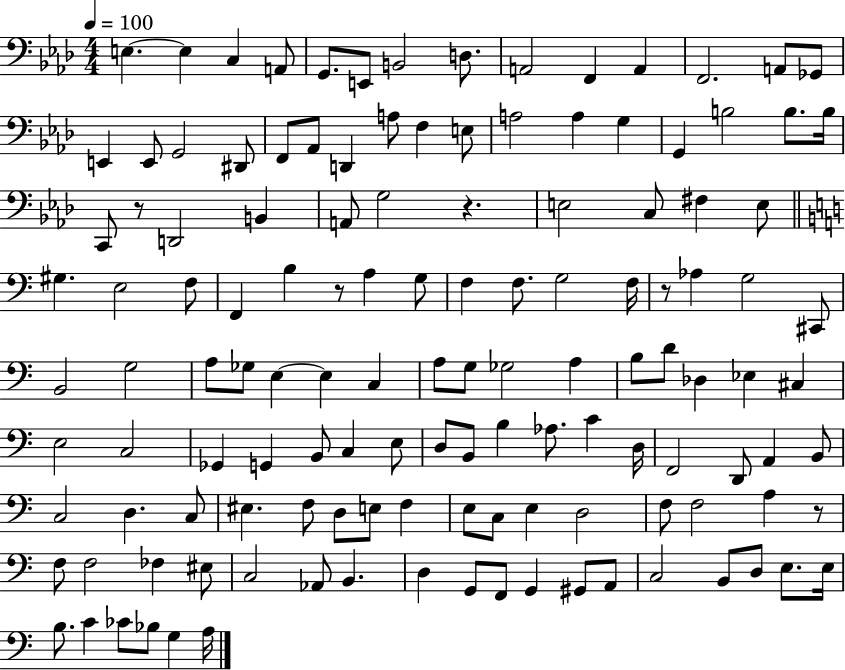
X:1
T:
M:4/4
L:1/8
Q:1/4=100
K:Ab clef=bass
=E,3- =E,2 C,2 =A,, | G,,3/2 =E,, =B,,4 =D,3/2 | =A,,4 F,,2 =A,,2 | F,,6 =A,, _G,, |
=E,,2 =E,, G,,4 ^D,, | F,, A,, =D,,2 =A, F,2 =E, | =A,4 =A,2 G,2 | G,,2 =B,4 =B,3/2 =B,/2 |
C,, z =D,,4 =B,,2 | =A,, G,4 z3 | =E,4 C, ^F,2 =E, ||
K:Am clef=bass
^G,3 E,4 F, | F,,2 B,2 z A,2 G, | F,2 F,3/2 G,4 F,/2 | z _A,2 G,4 ^C,, |
B,,4 G,4 | A, _G, E,2- E,2 C,2 | A, G, _G,4 A,2 | B, D _D,2 _E,2 ^C,2 |
E,4 C,4 | _G,,2 =G,,2 B,, C,2 E, | D, B,, B,2 _A,3/2 C2 D,/2 | F,,4 D,, A,,2 B,, |
C,4 D,3 C, | ^E,3 F, D, =E, F,2 | E, C, E,2 D,4 | F, F,4 A,2 z |
F, F,4 _F,2 ^E, | C,4 _A,, B,,3 | D,2 G,, F,, G,,2 ^G,, A,, | C,4 B,, D, E,3/2 E,/2 |
B,3/2 C2 _C _B, G,2 A,/2 |]